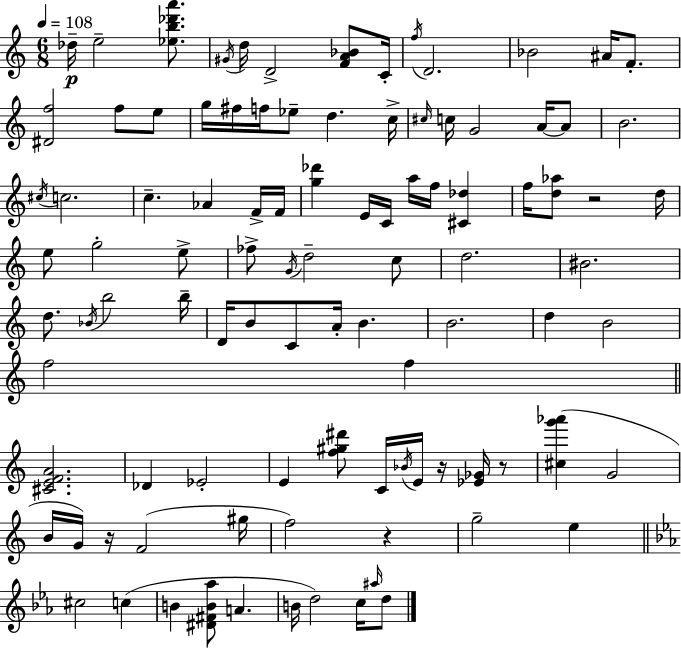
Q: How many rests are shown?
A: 5